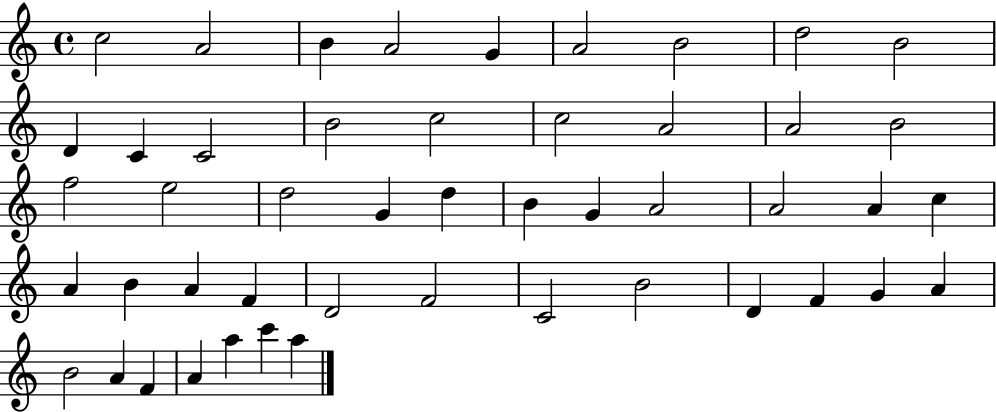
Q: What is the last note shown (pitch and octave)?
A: A5